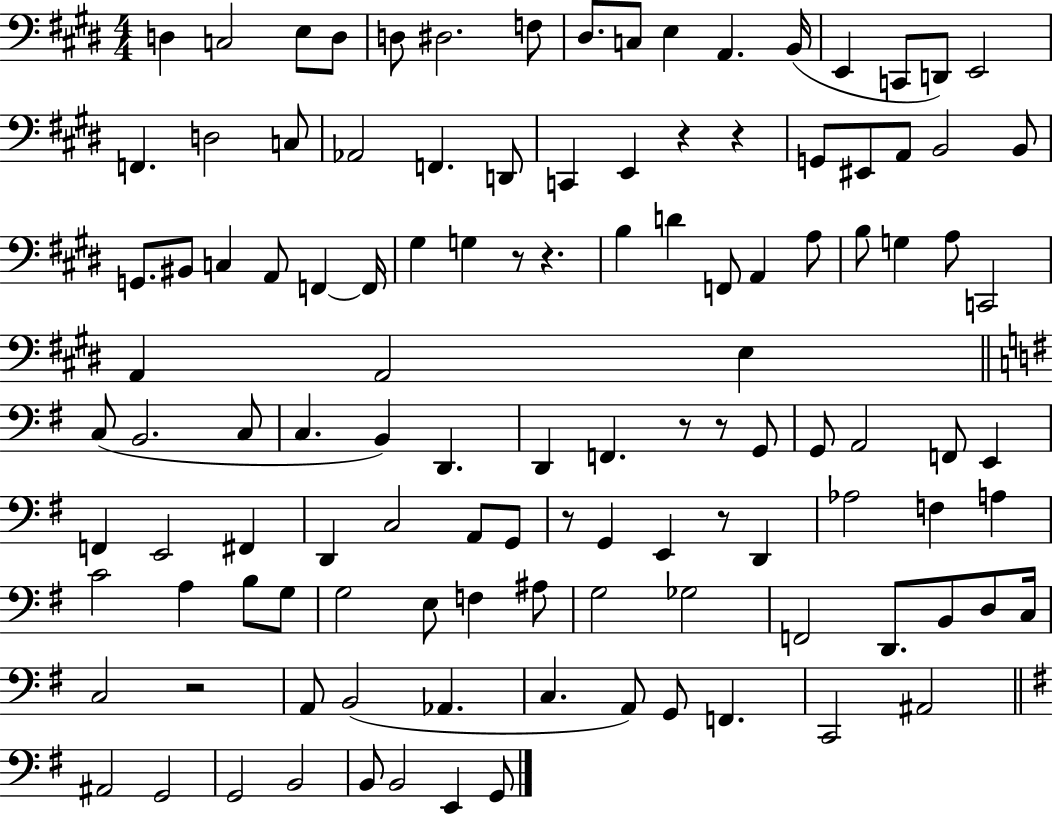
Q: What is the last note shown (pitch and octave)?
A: G2